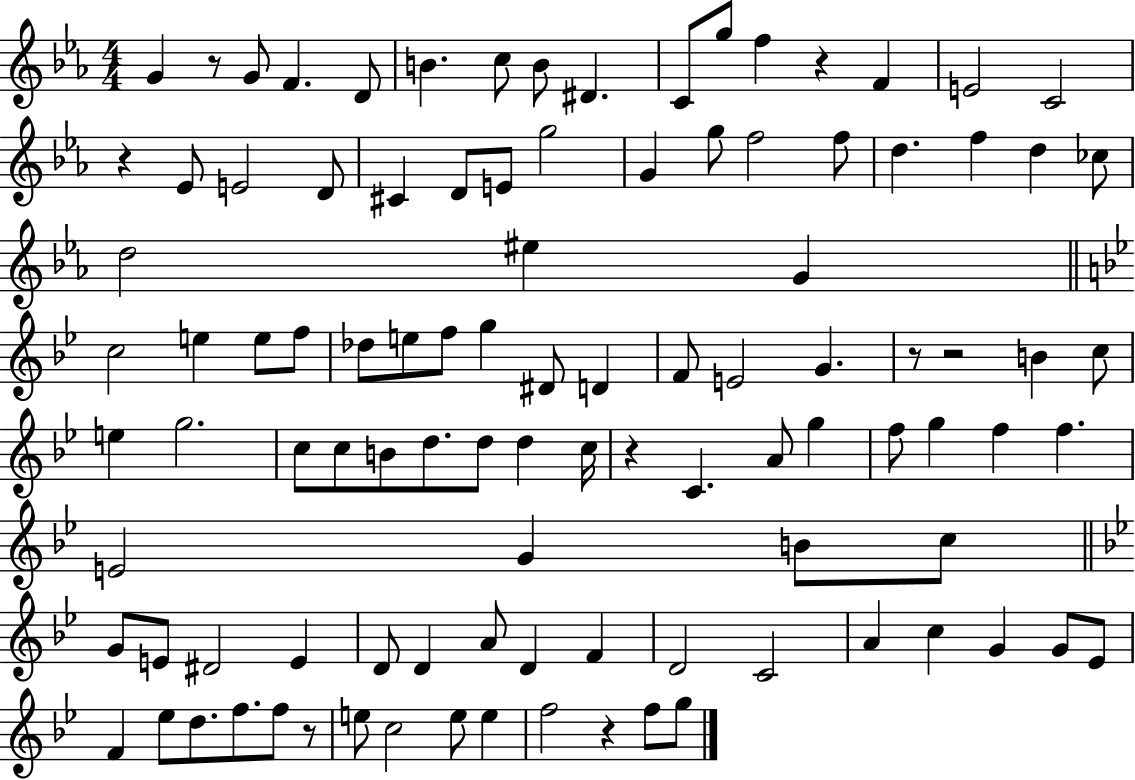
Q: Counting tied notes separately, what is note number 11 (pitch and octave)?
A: F5